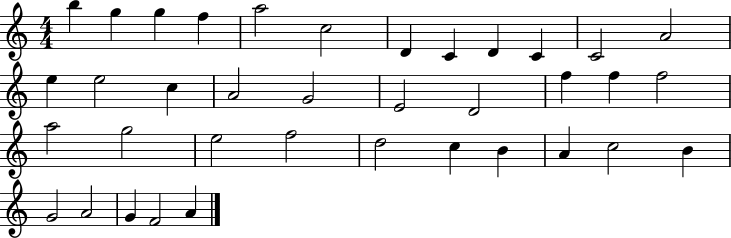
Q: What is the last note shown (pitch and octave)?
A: A4